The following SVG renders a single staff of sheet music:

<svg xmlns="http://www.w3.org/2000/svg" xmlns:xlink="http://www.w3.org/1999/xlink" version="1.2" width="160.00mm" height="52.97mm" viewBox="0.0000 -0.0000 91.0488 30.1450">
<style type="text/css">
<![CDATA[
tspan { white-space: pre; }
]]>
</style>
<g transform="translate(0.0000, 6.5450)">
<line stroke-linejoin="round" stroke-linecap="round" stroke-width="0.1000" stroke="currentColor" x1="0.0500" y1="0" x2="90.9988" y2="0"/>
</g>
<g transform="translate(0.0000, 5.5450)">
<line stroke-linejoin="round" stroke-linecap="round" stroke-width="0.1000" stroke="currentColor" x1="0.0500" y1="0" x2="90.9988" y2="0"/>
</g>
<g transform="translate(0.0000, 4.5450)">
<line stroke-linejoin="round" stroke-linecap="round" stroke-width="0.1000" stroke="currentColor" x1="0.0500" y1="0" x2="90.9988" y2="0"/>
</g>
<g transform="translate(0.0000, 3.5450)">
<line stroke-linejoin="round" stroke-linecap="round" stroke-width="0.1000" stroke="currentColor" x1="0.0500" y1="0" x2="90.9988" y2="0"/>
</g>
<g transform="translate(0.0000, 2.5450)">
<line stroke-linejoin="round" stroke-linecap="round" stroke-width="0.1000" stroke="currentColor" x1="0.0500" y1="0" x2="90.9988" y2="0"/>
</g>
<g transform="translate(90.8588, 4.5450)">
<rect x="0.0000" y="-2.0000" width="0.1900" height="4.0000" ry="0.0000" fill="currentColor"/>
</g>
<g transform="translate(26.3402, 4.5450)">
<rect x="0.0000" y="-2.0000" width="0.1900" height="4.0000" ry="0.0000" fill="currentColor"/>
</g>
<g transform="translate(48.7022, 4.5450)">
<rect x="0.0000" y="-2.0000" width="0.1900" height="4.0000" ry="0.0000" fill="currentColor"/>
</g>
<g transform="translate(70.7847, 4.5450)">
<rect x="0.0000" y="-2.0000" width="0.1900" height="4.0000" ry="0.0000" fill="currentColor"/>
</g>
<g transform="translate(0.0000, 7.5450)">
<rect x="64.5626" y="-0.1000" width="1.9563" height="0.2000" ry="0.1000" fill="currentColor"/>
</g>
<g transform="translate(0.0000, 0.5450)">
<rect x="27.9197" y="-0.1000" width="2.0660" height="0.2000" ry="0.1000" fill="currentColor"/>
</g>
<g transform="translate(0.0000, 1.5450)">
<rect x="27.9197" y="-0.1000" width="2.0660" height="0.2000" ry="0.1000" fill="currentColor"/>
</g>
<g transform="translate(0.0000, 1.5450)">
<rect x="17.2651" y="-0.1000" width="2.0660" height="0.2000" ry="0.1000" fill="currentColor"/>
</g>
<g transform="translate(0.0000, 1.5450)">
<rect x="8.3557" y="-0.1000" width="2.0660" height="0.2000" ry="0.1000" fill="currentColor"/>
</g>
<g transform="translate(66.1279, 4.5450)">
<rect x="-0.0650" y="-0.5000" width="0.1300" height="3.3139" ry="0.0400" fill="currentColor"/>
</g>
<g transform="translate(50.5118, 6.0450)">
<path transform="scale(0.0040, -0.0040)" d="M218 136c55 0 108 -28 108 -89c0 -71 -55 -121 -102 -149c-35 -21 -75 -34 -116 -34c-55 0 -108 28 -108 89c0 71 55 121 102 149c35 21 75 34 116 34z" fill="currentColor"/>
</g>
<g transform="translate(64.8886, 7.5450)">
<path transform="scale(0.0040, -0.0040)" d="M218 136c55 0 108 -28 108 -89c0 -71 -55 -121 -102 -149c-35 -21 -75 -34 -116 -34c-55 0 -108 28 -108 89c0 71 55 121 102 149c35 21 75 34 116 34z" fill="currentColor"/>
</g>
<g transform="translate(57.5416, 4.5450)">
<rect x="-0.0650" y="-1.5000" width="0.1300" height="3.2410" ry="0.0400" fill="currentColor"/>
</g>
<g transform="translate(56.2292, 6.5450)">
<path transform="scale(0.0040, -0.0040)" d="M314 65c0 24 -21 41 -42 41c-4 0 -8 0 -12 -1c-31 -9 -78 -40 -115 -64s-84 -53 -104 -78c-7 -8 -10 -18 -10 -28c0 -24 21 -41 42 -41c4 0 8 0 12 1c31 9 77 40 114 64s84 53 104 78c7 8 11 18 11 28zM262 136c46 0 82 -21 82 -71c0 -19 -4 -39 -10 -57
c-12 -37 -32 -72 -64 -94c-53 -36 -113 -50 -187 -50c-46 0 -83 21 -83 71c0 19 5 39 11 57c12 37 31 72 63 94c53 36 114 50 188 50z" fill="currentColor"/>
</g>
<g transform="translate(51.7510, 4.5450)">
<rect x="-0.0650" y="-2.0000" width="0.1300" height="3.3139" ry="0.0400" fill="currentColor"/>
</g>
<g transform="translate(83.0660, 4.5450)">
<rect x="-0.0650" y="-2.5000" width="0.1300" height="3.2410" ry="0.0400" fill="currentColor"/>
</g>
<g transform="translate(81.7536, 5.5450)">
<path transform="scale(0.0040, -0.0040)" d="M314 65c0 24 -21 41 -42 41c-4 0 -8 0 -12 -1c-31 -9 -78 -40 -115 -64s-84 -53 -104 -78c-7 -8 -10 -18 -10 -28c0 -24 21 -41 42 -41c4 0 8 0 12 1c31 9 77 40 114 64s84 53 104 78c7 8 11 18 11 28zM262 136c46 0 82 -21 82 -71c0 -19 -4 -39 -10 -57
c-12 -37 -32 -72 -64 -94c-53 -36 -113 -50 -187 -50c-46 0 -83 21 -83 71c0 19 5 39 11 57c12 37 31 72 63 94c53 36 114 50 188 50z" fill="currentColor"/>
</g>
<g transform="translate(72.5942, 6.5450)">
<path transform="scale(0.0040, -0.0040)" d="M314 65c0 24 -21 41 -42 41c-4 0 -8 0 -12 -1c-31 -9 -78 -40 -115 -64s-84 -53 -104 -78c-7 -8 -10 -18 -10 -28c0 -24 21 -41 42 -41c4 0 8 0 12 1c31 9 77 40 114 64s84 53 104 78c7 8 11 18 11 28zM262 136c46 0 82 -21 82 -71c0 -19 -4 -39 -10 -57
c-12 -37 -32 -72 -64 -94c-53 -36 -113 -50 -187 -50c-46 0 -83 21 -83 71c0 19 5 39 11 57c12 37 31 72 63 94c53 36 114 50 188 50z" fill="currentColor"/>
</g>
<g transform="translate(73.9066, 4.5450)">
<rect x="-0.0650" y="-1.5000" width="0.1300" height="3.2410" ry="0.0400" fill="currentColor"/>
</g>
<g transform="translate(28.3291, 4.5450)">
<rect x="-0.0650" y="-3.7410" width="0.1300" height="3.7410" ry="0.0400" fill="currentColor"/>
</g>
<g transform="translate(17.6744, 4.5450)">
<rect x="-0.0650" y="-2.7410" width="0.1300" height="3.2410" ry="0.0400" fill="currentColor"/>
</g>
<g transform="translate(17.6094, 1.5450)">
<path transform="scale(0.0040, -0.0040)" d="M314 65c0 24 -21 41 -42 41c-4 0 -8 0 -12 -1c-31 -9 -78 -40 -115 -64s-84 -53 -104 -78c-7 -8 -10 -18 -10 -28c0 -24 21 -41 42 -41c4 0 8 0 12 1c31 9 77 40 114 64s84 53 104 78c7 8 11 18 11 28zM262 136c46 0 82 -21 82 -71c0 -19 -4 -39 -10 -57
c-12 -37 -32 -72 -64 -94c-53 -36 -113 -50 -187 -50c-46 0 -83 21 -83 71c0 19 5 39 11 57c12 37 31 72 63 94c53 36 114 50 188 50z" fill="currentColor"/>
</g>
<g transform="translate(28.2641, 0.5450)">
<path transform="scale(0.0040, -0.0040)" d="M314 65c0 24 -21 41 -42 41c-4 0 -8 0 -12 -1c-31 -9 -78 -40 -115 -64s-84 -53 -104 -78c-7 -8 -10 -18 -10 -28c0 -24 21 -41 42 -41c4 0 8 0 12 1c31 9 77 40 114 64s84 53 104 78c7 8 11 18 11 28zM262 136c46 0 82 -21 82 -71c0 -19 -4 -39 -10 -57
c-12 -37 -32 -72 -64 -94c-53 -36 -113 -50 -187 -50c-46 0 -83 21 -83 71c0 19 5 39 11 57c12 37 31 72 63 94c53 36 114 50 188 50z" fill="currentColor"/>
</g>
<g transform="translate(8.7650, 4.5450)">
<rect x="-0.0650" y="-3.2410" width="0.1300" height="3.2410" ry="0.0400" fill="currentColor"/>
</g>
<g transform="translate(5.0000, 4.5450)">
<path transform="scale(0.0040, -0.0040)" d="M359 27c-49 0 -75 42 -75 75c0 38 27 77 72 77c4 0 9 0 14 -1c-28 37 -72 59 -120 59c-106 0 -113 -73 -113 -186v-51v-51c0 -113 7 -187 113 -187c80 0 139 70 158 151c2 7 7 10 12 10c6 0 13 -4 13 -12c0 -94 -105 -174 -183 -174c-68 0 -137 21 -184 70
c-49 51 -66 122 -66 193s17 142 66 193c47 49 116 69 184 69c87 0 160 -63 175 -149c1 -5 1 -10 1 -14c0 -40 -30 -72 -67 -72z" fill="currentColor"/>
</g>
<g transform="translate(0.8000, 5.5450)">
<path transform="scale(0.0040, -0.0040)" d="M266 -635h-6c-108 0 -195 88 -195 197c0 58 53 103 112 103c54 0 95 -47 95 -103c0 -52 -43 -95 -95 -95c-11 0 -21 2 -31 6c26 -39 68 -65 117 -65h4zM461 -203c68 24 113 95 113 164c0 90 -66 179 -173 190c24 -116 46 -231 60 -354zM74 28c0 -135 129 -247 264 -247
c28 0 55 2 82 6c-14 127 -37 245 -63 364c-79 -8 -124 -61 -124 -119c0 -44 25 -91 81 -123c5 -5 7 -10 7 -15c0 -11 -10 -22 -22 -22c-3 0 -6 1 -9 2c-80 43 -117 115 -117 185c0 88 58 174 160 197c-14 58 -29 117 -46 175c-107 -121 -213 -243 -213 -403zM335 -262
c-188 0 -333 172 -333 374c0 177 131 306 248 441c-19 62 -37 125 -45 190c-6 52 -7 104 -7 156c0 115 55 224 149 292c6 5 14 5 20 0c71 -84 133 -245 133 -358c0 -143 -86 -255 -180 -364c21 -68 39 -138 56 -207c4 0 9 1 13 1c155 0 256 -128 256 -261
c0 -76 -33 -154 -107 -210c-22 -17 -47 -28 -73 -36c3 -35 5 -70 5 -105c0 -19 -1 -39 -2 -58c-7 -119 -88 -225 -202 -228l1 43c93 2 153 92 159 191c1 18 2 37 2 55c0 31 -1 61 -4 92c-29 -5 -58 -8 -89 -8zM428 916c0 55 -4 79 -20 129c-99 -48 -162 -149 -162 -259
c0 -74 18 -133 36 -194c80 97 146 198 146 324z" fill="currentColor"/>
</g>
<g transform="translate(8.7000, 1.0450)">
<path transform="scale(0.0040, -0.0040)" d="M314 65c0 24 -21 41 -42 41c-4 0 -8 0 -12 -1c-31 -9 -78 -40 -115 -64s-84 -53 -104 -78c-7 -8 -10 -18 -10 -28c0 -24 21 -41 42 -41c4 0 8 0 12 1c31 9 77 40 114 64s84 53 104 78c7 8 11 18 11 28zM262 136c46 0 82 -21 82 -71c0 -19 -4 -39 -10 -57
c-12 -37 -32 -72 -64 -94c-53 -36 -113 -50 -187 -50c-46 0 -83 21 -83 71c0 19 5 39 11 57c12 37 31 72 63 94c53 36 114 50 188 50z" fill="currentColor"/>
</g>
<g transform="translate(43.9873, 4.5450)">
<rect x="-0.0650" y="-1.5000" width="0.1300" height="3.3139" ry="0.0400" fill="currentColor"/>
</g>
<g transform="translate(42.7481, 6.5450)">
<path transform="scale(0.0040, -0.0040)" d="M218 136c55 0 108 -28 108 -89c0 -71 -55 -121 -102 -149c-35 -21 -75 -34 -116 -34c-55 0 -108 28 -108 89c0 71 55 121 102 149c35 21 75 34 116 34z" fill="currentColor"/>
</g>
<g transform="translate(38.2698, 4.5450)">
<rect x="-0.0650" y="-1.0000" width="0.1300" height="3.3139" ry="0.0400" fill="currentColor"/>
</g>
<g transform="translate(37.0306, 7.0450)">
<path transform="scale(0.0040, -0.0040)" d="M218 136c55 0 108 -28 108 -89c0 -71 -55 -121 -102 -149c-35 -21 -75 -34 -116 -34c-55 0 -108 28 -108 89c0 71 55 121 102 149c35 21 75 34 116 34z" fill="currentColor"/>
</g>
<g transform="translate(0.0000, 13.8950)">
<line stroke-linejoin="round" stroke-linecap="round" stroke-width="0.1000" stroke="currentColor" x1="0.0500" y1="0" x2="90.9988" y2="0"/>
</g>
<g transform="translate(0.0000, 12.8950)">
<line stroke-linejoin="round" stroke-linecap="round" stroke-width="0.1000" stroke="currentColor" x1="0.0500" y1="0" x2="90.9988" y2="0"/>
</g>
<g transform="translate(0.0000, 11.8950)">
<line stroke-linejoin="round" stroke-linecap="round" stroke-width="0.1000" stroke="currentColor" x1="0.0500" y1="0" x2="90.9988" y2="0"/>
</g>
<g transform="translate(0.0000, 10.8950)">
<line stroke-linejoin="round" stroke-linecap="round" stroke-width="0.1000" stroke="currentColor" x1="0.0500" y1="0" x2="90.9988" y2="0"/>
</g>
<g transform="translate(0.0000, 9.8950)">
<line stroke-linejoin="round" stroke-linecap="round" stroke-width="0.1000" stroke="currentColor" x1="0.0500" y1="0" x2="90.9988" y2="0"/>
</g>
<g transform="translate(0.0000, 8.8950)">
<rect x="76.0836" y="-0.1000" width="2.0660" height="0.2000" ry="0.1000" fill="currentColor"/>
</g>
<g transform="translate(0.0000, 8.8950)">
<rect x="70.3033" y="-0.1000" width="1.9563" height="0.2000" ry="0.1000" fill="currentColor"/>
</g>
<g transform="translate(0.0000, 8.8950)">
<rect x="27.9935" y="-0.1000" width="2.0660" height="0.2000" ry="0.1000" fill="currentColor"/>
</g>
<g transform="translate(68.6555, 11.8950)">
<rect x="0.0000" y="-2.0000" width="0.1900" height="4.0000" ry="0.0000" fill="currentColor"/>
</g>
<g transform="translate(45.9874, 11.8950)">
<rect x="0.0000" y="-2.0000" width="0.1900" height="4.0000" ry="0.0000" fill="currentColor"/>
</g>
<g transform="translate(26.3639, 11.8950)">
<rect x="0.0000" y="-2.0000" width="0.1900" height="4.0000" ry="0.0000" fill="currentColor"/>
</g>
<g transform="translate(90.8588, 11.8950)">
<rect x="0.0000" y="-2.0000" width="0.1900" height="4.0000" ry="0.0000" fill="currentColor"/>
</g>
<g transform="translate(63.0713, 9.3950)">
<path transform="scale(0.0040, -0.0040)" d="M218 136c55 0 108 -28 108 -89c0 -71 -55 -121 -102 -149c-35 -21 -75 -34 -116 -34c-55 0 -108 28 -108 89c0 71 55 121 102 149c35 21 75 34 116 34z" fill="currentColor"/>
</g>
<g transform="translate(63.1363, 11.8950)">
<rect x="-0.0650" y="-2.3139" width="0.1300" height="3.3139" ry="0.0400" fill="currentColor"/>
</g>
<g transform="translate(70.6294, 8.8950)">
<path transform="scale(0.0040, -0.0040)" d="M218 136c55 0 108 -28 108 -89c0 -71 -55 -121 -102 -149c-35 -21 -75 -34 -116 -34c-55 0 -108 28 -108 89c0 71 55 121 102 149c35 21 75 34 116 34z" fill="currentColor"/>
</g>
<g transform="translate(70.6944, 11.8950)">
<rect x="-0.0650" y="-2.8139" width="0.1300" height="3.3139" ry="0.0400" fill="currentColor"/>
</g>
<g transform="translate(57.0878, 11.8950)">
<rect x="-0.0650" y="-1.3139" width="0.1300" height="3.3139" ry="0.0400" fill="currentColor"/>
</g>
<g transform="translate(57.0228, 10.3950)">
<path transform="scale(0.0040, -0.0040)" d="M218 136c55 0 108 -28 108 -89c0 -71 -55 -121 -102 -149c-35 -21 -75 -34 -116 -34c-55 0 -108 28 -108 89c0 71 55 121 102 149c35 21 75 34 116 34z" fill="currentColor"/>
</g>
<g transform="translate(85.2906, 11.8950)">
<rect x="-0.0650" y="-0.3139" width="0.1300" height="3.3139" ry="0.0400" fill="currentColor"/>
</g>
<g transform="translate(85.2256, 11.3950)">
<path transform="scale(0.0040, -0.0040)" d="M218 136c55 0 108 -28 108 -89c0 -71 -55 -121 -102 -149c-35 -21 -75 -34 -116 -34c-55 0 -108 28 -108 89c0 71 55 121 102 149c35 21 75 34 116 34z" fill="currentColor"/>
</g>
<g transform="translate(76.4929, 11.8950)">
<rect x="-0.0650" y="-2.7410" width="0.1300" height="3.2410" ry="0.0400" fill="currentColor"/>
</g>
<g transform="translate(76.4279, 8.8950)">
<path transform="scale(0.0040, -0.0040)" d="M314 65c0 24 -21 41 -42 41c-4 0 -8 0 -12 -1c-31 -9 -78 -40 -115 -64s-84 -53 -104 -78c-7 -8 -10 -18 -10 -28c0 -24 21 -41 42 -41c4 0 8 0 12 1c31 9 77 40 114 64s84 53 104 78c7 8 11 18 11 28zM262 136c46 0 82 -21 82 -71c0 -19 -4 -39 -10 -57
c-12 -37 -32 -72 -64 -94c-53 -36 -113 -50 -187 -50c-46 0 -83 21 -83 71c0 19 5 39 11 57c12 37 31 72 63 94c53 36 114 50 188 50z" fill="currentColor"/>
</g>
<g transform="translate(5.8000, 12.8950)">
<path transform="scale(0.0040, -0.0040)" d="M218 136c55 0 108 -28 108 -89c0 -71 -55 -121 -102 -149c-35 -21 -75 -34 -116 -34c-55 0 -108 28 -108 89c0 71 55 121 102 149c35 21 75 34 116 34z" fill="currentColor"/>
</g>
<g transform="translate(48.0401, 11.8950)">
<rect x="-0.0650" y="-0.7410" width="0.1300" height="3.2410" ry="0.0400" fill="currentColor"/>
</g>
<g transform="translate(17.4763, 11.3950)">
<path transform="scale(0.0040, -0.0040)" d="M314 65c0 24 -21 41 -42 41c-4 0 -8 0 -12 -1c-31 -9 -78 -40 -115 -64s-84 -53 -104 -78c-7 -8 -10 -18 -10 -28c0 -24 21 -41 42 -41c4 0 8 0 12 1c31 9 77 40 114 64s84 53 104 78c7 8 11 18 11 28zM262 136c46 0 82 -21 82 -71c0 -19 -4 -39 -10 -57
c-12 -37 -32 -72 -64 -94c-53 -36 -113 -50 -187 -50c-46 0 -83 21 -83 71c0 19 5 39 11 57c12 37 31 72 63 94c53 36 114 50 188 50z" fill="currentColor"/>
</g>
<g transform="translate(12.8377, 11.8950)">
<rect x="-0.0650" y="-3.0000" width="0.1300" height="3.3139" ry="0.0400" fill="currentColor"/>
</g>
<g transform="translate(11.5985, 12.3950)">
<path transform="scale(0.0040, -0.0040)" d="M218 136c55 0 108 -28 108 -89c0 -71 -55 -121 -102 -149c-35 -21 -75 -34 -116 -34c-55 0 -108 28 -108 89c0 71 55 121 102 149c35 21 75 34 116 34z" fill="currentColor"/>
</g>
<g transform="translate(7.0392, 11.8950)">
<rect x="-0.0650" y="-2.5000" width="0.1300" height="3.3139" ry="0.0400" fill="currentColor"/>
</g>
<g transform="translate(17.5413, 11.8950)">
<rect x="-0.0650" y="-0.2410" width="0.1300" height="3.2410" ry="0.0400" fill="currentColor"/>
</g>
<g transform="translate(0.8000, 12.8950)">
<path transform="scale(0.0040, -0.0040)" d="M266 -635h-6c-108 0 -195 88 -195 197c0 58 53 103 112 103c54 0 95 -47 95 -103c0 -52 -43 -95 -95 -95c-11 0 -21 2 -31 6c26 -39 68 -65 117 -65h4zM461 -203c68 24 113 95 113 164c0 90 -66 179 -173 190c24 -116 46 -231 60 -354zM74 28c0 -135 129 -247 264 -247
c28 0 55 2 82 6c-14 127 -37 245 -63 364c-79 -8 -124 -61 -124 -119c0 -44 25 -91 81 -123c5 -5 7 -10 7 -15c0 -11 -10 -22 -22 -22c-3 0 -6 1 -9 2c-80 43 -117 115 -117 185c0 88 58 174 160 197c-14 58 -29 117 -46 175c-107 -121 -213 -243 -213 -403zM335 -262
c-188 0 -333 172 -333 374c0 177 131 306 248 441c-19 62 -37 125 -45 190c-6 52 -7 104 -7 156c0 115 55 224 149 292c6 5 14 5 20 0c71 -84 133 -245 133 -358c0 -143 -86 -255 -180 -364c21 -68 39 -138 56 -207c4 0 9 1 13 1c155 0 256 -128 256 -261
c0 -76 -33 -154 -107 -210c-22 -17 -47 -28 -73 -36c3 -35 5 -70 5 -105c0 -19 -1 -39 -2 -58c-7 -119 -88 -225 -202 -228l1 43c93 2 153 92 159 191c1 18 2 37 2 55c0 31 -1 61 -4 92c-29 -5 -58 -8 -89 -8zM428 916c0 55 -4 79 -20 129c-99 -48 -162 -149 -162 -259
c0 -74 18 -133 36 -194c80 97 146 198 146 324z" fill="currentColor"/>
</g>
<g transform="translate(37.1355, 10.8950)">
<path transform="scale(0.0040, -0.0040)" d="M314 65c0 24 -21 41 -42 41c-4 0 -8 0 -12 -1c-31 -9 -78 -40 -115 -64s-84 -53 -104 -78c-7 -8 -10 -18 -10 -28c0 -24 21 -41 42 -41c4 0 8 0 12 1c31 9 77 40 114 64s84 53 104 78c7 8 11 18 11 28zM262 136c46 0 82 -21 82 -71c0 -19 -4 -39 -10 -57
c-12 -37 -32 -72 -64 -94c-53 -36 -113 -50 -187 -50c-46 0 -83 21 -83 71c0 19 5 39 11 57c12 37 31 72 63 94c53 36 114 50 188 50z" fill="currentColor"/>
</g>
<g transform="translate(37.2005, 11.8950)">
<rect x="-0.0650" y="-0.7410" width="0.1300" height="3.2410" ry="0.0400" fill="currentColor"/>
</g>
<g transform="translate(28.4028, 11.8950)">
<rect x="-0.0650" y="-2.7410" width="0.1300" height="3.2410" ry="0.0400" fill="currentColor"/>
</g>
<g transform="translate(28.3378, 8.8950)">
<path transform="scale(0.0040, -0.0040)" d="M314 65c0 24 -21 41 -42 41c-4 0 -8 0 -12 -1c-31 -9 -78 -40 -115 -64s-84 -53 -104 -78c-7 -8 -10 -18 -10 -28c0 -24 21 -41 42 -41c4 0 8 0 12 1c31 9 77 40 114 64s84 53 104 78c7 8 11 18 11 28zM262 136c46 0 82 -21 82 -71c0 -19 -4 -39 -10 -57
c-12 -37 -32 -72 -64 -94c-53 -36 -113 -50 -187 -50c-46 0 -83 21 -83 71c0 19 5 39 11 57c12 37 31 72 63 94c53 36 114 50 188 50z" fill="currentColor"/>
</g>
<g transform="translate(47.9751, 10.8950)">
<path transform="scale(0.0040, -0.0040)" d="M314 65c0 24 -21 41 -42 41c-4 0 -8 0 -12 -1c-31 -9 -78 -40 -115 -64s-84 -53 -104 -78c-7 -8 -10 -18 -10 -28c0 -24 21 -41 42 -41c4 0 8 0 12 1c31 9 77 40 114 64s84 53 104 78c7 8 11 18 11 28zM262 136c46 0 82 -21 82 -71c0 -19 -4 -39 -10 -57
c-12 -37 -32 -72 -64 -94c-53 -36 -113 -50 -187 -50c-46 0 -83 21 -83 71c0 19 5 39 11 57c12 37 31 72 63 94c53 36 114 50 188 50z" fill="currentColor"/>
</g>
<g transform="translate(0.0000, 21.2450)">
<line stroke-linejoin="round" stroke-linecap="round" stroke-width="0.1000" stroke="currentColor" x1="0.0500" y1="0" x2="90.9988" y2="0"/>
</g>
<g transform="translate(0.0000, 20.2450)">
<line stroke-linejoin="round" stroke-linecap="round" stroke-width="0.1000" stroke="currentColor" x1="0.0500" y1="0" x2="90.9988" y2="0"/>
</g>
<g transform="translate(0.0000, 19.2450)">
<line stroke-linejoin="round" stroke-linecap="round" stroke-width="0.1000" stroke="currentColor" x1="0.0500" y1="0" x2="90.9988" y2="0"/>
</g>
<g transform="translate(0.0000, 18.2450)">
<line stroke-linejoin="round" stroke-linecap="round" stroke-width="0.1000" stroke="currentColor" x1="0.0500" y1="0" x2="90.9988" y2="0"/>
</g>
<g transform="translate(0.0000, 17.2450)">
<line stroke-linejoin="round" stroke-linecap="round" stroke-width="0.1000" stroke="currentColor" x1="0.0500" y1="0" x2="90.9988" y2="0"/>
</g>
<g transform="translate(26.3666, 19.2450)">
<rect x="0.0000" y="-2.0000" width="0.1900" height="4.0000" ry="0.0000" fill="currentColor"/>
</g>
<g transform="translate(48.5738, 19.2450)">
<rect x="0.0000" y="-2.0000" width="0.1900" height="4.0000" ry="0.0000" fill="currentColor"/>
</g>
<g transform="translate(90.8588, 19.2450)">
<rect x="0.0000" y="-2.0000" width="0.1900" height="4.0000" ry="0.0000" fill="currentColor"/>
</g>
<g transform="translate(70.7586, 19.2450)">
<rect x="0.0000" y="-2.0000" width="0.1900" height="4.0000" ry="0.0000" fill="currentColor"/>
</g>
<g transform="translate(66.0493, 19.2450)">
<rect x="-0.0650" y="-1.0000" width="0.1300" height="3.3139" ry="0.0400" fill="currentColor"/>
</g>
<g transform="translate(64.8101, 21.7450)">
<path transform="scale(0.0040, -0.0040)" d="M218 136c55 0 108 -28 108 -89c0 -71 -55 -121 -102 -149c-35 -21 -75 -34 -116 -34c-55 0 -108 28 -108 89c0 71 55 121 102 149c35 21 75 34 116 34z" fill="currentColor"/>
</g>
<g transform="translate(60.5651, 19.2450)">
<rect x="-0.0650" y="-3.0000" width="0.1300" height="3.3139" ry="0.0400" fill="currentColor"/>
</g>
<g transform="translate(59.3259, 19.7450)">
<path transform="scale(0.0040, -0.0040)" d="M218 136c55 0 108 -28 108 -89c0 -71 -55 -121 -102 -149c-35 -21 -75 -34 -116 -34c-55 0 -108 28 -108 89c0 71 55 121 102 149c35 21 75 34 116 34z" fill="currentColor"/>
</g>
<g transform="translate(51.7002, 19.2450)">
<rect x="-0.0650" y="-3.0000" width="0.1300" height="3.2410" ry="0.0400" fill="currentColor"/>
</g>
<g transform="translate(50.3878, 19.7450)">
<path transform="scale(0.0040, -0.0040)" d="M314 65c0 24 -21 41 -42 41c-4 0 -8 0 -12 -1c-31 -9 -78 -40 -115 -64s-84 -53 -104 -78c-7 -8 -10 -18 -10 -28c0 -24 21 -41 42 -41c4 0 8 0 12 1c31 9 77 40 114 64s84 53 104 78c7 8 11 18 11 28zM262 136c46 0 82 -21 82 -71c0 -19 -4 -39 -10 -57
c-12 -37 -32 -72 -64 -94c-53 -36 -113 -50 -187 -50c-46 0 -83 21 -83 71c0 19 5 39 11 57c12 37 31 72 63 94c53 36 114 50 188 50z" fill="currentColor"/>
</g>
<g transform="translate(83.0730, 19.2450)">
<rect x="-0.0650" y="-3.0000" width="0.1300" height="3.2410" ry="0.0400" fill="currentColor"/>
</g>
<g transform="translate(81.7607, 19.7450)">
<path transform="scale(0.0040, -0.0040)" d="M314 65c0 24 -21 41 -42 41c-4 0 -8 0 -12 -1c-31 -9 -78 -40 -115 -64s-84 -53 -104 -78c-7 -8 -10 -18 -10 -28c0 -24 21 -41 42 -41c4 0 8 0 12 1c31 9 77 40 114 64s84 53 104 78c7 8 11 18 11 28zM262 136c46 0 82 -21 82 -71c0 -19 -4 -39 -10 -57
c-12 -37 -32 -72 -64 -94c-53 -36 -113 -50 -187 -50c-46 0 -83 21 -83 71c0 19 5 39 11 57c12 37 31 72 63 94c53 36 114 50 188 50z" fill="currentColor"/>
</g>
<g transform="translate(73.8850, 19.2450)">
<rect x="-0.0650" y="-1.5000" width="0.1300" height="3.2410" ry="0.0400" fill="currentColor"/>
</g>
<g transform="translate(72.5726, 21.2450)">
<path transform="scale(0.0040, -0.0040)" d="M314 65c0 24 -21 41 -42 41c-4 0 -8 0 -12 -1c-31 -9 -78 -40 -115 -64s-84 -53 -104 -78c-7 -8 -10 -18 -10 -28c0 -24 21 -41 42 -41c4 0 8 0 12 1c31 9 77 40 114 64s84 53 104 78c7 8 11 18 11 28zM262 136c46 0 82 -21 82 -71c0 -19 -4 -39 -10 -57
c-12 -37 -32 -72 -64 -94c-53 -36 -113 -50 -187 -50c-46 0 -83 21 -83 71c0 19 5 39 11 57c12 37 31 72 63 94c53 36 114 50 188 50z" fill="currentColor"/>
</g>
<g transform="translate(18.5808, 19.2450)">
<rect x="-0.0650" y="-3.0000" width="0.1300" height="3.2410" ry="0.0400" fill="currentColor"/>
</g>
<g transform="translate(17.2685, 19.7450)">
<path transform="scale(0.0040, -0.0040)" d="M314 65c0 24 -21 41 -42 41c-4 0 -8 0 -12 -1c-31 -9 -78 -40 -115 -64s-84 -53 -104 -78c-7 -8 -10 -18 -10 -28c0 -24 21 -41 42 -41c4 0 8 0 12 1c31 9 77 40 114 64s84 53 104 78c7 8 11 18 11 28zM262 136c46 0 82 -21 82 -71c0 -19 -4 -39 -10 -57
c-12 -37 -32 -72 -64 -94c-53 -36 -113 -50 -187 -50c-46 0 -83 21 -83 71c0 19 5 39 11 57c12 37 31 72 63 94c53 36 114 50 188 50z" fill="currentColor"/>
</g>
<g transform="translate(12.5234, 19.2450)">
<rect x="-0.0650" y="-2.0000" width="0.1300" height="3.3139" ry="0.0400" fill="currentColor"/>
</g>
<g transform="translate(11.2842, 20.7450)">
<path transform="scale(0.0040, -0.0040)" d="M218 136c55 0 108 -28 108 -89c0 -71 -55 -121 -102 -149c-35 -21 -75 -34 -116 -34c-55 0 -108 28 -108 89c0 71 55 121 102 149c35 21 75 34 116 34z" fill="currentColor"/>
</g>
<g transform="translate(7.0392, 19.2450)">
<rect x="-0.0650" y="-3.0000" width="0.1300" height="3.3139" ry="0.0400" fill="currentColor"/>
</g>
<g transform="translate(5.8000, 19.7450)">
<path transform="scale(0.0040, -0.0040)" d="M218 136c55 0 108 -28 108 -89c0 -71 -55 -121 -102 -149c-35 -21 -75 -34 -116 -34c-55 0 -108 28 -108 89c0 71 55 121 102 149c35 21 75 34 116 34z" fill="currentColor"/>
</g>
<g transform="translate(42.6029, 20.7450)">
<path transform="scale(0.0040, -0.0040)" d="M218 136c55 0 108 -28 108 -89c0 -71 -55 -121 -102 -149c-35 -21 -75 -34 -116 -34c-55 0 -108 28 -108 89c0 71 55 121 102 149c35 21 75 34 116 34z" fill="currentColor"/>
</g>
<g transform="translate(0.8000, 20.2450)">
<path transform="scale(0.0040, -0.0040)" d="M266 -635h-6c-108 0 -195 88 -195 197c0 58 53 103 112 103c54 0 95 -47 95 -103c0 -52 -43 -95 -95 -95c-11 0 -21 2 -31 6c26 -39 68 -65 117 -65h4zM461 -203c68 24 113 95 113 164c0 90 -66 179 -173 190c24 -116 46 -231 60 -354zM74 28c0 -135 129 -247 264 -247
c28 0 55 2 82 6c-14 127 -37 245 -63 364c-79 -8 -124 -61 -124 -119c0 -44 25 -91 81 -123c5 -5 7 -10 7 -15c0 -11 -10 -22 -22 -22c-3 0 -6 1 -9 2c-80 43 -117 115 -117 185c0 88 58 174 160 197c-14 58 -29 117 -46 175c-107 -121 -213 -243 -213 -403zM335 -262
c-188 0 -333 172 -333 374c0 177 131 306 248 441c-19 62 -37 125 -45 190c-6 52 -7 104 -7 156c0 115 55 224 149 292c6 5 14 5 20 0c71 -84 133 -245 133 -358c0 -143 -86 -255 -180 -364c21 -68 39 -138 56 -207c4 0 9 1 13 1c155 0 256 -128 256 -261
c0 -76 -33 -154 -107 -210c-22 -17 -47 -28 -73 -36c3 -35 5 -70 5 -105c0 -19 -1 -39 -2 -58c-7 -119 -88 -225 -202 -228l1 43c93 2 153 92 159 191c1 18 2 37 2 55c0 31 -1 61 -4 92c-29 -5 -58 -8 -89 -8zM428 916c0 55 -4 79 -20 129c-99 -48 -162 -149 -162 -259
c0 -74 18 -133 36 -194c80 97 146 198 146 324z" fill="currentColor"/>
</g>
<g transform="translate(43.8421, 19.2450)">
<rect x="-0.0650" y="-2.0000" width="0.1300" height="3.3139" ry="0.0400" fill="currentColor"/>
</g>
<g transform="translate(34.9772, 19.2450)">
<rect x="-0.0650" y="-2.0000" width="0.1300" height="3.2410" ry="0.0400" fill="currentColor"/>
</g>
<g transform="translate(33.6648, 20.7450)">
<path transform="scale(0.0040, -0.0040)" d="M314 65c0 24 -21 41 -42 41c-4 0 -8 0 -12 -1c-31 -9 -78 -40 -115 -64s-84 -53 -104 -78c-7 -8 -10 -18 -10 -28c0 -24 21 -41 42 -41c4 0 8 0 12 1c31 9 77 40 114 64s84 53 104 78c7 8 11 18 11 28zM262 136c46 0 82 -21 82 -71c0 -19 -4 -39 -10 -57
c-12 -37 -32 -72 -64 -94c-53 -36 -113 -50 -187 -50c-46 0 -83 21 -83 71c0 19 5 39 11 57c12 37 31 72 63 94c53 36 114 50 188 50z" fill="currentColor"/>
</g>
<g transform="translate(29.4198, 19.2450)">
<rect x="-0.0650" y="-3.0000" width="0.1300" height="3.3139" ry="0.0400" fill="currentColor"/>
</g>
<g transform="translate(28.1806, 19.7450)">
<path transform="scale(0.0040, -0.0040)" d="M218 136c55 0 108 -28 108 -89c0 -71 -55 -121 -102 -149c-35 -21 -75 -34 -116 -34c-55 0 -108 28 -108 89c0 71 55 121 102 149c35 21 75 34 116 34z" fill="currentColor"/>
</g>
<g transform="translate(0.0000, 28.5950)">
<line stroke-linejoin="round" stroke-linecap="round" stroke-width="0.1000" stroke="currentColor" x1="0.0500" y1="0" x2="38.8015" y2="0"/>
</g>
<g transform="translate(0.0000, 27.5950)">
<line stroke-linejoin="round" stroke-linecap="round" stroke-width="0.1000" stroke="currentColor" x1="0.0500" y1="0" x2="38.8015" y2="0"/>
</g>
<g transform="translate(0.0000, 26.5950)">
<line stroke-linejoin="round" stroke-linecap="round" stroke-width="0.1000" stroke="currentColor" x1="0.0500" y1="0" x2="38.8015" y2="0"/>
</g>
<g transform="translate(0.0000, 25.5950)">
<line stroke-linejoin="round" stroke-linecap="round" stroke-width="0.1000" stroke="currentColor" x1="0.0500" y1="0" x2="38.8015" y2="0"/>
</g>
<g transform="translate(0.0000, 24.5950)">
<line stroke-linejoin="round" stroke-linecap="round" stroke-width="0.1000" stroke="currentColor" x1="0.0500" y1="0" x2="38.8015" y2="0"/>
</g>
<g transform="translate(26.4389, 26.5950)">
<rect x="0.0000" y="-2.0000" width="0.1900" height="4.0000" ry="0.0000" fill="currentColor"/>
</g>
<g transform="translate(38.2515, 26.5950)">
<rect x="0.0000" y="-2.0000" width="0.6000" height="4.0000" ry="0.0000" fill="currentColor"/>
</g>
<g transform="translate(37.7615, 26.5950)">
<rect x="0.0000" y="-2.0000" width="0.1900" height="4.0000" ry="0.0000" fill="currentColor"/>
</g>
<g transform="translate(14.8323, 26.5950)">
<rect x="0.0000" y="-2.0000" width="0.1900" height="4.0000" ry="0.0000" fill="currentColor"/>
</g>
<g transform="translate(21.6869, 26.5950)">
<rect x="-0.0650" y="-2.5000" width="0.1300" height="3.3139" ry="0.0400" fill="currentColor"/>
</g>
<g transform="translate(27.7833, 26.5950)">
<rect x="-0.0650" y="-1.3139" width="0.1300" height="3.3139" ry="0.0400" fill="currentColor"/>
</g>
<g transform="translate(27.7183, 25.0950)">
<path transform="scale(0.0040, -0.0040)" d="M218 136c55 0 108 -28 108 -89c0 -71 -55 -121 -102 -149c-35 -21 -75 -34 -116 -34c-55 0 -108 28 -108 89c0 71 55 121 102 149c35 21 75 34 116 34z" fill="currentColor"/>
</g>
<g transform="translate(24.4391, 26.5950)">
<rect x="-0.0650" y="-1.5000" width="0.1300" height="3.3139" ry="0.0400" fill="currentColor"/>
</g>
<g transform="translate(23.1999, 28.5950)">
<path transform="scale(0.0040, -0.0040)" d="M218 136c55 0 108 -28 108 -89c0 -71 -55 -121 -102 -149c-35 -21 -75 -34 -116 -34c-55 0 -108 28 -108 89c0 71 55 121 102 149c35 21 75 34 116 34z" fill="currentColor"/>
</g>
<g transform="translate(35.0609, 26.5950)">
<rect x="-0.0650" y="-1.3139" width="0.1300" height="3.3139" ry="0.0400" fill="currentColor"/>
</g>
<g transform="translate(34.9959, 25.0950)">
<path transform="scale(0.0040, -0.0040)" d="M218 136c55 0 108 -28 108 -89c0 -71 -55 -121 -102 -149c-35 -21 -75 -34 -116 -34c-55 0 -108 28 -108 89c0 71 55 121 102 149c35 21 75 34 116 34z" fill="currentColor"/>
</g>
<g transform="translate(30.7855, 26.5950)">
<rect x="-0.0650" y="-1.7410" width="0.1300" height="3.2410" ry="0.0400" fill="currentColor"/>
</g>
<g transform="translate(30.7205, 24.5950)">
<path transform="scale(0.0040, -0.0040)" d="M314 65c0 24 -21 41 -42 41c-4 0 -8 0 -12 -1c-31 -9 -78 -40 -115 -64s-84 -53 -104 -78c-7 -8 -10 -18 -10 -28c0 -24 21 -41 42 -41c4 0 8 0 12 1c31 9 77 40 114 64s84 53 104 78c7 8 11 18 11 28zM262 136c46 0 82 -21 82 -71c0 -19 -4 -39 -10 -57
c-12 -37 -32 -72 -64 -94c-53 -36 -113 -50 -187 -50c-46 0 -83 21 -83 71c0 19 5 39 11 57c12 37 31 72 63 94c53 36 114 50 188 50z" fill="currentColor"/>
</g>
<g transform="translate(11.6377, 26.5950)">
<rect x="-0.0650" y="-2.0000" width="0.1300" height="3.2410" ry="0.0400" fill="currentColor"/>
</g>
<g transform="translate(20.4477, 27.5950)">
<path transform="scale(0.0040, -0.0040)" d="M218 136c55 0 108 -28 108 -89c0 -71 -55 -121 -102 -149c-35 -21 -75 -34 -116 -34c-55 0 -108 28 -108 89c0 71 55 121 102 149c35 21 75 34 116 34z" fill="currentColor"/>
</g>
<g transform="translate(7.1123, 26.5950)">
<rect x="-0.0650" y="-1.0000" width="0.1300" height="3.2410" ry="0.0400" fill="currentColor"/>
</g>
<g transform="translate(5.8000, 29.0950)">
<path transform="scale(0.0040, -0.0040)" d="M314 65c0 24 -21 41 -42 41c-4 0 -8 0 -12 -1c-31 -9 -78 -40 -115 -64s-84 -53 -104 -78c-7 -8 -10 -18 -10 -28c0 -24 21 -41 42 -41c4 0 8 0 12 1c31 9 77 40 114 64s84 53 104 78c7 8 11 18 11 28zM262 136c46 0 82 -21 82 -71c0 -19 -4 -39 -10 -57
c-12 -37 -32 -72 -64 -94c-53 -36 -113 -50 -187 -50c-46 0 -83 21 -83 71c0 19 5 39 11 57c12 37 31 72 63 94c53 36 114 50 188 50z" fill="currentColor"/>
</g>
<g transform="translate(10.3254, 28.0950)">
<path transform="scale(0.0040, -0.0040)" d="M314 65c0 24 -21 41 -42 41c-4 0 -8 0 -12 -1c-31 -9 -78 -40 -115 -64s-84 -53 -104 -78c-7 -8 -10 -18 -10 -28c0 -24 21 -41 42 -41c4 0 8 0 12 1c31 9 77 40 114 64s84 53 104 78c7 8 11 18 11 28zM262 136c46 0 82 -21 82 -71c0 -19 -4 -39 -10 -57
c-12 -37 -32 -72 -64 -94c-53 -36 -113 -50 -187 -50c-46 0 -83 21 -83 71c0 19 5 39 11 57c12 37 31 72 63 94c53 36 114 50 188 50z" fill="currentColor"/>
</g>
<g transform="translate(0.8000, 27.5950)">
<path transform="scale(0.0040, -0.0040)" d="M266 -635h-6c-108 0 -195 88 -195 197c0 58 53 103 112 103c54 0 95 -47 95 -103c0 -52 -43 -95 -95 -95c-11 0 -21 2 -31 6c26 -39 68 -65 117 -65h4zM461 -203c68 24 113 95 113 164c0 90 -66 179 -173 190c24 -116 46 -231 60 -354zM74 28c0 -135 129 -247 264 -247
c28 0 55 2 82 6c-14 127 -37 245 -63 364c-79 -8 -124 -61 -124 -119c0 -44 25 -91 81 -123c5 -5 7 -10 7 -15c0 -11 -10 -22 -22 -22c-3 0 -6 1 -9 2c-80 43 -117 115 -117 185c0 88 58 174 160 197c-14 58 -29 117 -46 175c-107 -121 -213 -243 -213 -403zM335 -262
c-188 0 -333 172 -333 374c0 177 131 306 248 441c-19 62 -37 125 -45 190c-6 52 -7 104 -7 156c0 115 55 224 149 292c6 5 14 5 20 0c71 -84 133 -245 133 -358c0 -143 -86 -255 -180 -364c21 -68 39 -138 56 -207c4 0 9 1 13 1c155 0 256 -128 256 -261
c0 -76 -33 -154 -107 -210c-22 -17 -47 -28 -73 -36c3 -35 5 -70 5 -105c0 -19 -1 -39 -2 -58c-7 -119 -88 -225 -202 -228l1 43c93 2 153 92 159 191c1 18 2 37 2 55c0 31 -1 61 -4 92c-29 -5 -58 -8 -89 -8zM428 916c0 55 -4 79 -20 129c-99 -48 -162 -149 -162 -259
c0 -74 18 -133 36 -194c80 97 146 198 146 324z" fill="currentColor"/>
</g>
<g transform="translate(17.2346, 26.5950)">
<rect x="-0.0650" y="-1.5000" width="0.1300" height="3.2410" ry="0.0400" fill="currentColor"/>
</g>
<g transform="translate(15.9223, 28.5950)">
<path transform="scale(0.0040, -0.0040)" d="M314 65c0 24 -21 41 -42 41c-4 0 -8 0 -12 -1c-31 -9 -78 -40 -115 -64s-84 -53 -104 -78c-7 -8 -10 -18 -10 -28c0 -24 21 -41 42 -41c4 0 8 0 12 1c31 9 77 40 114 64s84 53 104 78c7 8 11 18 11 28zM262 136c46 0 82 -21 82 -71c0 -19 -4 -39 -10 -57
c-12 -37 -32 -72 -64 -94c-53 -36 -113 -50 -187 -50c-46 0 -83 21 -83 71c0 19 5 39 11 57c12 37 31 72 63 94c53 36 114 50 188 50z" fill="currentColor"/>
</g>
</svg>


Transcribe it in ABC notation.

X:1
T:
M:C
L:1/8
K:C
b4 a4 | c'4 D2 E2 | F2 E4 C2 | E4 G4 |
G2 A2 c4 | a4 d4 | d4 e2 g2 | a2 a4 c2 |
A2 F2 A4 | A2 F4 F2 | A4 A2 D2 | E4 A4 |
D4 F4 | E4 G2 E2 | e2 f4 e2 |]